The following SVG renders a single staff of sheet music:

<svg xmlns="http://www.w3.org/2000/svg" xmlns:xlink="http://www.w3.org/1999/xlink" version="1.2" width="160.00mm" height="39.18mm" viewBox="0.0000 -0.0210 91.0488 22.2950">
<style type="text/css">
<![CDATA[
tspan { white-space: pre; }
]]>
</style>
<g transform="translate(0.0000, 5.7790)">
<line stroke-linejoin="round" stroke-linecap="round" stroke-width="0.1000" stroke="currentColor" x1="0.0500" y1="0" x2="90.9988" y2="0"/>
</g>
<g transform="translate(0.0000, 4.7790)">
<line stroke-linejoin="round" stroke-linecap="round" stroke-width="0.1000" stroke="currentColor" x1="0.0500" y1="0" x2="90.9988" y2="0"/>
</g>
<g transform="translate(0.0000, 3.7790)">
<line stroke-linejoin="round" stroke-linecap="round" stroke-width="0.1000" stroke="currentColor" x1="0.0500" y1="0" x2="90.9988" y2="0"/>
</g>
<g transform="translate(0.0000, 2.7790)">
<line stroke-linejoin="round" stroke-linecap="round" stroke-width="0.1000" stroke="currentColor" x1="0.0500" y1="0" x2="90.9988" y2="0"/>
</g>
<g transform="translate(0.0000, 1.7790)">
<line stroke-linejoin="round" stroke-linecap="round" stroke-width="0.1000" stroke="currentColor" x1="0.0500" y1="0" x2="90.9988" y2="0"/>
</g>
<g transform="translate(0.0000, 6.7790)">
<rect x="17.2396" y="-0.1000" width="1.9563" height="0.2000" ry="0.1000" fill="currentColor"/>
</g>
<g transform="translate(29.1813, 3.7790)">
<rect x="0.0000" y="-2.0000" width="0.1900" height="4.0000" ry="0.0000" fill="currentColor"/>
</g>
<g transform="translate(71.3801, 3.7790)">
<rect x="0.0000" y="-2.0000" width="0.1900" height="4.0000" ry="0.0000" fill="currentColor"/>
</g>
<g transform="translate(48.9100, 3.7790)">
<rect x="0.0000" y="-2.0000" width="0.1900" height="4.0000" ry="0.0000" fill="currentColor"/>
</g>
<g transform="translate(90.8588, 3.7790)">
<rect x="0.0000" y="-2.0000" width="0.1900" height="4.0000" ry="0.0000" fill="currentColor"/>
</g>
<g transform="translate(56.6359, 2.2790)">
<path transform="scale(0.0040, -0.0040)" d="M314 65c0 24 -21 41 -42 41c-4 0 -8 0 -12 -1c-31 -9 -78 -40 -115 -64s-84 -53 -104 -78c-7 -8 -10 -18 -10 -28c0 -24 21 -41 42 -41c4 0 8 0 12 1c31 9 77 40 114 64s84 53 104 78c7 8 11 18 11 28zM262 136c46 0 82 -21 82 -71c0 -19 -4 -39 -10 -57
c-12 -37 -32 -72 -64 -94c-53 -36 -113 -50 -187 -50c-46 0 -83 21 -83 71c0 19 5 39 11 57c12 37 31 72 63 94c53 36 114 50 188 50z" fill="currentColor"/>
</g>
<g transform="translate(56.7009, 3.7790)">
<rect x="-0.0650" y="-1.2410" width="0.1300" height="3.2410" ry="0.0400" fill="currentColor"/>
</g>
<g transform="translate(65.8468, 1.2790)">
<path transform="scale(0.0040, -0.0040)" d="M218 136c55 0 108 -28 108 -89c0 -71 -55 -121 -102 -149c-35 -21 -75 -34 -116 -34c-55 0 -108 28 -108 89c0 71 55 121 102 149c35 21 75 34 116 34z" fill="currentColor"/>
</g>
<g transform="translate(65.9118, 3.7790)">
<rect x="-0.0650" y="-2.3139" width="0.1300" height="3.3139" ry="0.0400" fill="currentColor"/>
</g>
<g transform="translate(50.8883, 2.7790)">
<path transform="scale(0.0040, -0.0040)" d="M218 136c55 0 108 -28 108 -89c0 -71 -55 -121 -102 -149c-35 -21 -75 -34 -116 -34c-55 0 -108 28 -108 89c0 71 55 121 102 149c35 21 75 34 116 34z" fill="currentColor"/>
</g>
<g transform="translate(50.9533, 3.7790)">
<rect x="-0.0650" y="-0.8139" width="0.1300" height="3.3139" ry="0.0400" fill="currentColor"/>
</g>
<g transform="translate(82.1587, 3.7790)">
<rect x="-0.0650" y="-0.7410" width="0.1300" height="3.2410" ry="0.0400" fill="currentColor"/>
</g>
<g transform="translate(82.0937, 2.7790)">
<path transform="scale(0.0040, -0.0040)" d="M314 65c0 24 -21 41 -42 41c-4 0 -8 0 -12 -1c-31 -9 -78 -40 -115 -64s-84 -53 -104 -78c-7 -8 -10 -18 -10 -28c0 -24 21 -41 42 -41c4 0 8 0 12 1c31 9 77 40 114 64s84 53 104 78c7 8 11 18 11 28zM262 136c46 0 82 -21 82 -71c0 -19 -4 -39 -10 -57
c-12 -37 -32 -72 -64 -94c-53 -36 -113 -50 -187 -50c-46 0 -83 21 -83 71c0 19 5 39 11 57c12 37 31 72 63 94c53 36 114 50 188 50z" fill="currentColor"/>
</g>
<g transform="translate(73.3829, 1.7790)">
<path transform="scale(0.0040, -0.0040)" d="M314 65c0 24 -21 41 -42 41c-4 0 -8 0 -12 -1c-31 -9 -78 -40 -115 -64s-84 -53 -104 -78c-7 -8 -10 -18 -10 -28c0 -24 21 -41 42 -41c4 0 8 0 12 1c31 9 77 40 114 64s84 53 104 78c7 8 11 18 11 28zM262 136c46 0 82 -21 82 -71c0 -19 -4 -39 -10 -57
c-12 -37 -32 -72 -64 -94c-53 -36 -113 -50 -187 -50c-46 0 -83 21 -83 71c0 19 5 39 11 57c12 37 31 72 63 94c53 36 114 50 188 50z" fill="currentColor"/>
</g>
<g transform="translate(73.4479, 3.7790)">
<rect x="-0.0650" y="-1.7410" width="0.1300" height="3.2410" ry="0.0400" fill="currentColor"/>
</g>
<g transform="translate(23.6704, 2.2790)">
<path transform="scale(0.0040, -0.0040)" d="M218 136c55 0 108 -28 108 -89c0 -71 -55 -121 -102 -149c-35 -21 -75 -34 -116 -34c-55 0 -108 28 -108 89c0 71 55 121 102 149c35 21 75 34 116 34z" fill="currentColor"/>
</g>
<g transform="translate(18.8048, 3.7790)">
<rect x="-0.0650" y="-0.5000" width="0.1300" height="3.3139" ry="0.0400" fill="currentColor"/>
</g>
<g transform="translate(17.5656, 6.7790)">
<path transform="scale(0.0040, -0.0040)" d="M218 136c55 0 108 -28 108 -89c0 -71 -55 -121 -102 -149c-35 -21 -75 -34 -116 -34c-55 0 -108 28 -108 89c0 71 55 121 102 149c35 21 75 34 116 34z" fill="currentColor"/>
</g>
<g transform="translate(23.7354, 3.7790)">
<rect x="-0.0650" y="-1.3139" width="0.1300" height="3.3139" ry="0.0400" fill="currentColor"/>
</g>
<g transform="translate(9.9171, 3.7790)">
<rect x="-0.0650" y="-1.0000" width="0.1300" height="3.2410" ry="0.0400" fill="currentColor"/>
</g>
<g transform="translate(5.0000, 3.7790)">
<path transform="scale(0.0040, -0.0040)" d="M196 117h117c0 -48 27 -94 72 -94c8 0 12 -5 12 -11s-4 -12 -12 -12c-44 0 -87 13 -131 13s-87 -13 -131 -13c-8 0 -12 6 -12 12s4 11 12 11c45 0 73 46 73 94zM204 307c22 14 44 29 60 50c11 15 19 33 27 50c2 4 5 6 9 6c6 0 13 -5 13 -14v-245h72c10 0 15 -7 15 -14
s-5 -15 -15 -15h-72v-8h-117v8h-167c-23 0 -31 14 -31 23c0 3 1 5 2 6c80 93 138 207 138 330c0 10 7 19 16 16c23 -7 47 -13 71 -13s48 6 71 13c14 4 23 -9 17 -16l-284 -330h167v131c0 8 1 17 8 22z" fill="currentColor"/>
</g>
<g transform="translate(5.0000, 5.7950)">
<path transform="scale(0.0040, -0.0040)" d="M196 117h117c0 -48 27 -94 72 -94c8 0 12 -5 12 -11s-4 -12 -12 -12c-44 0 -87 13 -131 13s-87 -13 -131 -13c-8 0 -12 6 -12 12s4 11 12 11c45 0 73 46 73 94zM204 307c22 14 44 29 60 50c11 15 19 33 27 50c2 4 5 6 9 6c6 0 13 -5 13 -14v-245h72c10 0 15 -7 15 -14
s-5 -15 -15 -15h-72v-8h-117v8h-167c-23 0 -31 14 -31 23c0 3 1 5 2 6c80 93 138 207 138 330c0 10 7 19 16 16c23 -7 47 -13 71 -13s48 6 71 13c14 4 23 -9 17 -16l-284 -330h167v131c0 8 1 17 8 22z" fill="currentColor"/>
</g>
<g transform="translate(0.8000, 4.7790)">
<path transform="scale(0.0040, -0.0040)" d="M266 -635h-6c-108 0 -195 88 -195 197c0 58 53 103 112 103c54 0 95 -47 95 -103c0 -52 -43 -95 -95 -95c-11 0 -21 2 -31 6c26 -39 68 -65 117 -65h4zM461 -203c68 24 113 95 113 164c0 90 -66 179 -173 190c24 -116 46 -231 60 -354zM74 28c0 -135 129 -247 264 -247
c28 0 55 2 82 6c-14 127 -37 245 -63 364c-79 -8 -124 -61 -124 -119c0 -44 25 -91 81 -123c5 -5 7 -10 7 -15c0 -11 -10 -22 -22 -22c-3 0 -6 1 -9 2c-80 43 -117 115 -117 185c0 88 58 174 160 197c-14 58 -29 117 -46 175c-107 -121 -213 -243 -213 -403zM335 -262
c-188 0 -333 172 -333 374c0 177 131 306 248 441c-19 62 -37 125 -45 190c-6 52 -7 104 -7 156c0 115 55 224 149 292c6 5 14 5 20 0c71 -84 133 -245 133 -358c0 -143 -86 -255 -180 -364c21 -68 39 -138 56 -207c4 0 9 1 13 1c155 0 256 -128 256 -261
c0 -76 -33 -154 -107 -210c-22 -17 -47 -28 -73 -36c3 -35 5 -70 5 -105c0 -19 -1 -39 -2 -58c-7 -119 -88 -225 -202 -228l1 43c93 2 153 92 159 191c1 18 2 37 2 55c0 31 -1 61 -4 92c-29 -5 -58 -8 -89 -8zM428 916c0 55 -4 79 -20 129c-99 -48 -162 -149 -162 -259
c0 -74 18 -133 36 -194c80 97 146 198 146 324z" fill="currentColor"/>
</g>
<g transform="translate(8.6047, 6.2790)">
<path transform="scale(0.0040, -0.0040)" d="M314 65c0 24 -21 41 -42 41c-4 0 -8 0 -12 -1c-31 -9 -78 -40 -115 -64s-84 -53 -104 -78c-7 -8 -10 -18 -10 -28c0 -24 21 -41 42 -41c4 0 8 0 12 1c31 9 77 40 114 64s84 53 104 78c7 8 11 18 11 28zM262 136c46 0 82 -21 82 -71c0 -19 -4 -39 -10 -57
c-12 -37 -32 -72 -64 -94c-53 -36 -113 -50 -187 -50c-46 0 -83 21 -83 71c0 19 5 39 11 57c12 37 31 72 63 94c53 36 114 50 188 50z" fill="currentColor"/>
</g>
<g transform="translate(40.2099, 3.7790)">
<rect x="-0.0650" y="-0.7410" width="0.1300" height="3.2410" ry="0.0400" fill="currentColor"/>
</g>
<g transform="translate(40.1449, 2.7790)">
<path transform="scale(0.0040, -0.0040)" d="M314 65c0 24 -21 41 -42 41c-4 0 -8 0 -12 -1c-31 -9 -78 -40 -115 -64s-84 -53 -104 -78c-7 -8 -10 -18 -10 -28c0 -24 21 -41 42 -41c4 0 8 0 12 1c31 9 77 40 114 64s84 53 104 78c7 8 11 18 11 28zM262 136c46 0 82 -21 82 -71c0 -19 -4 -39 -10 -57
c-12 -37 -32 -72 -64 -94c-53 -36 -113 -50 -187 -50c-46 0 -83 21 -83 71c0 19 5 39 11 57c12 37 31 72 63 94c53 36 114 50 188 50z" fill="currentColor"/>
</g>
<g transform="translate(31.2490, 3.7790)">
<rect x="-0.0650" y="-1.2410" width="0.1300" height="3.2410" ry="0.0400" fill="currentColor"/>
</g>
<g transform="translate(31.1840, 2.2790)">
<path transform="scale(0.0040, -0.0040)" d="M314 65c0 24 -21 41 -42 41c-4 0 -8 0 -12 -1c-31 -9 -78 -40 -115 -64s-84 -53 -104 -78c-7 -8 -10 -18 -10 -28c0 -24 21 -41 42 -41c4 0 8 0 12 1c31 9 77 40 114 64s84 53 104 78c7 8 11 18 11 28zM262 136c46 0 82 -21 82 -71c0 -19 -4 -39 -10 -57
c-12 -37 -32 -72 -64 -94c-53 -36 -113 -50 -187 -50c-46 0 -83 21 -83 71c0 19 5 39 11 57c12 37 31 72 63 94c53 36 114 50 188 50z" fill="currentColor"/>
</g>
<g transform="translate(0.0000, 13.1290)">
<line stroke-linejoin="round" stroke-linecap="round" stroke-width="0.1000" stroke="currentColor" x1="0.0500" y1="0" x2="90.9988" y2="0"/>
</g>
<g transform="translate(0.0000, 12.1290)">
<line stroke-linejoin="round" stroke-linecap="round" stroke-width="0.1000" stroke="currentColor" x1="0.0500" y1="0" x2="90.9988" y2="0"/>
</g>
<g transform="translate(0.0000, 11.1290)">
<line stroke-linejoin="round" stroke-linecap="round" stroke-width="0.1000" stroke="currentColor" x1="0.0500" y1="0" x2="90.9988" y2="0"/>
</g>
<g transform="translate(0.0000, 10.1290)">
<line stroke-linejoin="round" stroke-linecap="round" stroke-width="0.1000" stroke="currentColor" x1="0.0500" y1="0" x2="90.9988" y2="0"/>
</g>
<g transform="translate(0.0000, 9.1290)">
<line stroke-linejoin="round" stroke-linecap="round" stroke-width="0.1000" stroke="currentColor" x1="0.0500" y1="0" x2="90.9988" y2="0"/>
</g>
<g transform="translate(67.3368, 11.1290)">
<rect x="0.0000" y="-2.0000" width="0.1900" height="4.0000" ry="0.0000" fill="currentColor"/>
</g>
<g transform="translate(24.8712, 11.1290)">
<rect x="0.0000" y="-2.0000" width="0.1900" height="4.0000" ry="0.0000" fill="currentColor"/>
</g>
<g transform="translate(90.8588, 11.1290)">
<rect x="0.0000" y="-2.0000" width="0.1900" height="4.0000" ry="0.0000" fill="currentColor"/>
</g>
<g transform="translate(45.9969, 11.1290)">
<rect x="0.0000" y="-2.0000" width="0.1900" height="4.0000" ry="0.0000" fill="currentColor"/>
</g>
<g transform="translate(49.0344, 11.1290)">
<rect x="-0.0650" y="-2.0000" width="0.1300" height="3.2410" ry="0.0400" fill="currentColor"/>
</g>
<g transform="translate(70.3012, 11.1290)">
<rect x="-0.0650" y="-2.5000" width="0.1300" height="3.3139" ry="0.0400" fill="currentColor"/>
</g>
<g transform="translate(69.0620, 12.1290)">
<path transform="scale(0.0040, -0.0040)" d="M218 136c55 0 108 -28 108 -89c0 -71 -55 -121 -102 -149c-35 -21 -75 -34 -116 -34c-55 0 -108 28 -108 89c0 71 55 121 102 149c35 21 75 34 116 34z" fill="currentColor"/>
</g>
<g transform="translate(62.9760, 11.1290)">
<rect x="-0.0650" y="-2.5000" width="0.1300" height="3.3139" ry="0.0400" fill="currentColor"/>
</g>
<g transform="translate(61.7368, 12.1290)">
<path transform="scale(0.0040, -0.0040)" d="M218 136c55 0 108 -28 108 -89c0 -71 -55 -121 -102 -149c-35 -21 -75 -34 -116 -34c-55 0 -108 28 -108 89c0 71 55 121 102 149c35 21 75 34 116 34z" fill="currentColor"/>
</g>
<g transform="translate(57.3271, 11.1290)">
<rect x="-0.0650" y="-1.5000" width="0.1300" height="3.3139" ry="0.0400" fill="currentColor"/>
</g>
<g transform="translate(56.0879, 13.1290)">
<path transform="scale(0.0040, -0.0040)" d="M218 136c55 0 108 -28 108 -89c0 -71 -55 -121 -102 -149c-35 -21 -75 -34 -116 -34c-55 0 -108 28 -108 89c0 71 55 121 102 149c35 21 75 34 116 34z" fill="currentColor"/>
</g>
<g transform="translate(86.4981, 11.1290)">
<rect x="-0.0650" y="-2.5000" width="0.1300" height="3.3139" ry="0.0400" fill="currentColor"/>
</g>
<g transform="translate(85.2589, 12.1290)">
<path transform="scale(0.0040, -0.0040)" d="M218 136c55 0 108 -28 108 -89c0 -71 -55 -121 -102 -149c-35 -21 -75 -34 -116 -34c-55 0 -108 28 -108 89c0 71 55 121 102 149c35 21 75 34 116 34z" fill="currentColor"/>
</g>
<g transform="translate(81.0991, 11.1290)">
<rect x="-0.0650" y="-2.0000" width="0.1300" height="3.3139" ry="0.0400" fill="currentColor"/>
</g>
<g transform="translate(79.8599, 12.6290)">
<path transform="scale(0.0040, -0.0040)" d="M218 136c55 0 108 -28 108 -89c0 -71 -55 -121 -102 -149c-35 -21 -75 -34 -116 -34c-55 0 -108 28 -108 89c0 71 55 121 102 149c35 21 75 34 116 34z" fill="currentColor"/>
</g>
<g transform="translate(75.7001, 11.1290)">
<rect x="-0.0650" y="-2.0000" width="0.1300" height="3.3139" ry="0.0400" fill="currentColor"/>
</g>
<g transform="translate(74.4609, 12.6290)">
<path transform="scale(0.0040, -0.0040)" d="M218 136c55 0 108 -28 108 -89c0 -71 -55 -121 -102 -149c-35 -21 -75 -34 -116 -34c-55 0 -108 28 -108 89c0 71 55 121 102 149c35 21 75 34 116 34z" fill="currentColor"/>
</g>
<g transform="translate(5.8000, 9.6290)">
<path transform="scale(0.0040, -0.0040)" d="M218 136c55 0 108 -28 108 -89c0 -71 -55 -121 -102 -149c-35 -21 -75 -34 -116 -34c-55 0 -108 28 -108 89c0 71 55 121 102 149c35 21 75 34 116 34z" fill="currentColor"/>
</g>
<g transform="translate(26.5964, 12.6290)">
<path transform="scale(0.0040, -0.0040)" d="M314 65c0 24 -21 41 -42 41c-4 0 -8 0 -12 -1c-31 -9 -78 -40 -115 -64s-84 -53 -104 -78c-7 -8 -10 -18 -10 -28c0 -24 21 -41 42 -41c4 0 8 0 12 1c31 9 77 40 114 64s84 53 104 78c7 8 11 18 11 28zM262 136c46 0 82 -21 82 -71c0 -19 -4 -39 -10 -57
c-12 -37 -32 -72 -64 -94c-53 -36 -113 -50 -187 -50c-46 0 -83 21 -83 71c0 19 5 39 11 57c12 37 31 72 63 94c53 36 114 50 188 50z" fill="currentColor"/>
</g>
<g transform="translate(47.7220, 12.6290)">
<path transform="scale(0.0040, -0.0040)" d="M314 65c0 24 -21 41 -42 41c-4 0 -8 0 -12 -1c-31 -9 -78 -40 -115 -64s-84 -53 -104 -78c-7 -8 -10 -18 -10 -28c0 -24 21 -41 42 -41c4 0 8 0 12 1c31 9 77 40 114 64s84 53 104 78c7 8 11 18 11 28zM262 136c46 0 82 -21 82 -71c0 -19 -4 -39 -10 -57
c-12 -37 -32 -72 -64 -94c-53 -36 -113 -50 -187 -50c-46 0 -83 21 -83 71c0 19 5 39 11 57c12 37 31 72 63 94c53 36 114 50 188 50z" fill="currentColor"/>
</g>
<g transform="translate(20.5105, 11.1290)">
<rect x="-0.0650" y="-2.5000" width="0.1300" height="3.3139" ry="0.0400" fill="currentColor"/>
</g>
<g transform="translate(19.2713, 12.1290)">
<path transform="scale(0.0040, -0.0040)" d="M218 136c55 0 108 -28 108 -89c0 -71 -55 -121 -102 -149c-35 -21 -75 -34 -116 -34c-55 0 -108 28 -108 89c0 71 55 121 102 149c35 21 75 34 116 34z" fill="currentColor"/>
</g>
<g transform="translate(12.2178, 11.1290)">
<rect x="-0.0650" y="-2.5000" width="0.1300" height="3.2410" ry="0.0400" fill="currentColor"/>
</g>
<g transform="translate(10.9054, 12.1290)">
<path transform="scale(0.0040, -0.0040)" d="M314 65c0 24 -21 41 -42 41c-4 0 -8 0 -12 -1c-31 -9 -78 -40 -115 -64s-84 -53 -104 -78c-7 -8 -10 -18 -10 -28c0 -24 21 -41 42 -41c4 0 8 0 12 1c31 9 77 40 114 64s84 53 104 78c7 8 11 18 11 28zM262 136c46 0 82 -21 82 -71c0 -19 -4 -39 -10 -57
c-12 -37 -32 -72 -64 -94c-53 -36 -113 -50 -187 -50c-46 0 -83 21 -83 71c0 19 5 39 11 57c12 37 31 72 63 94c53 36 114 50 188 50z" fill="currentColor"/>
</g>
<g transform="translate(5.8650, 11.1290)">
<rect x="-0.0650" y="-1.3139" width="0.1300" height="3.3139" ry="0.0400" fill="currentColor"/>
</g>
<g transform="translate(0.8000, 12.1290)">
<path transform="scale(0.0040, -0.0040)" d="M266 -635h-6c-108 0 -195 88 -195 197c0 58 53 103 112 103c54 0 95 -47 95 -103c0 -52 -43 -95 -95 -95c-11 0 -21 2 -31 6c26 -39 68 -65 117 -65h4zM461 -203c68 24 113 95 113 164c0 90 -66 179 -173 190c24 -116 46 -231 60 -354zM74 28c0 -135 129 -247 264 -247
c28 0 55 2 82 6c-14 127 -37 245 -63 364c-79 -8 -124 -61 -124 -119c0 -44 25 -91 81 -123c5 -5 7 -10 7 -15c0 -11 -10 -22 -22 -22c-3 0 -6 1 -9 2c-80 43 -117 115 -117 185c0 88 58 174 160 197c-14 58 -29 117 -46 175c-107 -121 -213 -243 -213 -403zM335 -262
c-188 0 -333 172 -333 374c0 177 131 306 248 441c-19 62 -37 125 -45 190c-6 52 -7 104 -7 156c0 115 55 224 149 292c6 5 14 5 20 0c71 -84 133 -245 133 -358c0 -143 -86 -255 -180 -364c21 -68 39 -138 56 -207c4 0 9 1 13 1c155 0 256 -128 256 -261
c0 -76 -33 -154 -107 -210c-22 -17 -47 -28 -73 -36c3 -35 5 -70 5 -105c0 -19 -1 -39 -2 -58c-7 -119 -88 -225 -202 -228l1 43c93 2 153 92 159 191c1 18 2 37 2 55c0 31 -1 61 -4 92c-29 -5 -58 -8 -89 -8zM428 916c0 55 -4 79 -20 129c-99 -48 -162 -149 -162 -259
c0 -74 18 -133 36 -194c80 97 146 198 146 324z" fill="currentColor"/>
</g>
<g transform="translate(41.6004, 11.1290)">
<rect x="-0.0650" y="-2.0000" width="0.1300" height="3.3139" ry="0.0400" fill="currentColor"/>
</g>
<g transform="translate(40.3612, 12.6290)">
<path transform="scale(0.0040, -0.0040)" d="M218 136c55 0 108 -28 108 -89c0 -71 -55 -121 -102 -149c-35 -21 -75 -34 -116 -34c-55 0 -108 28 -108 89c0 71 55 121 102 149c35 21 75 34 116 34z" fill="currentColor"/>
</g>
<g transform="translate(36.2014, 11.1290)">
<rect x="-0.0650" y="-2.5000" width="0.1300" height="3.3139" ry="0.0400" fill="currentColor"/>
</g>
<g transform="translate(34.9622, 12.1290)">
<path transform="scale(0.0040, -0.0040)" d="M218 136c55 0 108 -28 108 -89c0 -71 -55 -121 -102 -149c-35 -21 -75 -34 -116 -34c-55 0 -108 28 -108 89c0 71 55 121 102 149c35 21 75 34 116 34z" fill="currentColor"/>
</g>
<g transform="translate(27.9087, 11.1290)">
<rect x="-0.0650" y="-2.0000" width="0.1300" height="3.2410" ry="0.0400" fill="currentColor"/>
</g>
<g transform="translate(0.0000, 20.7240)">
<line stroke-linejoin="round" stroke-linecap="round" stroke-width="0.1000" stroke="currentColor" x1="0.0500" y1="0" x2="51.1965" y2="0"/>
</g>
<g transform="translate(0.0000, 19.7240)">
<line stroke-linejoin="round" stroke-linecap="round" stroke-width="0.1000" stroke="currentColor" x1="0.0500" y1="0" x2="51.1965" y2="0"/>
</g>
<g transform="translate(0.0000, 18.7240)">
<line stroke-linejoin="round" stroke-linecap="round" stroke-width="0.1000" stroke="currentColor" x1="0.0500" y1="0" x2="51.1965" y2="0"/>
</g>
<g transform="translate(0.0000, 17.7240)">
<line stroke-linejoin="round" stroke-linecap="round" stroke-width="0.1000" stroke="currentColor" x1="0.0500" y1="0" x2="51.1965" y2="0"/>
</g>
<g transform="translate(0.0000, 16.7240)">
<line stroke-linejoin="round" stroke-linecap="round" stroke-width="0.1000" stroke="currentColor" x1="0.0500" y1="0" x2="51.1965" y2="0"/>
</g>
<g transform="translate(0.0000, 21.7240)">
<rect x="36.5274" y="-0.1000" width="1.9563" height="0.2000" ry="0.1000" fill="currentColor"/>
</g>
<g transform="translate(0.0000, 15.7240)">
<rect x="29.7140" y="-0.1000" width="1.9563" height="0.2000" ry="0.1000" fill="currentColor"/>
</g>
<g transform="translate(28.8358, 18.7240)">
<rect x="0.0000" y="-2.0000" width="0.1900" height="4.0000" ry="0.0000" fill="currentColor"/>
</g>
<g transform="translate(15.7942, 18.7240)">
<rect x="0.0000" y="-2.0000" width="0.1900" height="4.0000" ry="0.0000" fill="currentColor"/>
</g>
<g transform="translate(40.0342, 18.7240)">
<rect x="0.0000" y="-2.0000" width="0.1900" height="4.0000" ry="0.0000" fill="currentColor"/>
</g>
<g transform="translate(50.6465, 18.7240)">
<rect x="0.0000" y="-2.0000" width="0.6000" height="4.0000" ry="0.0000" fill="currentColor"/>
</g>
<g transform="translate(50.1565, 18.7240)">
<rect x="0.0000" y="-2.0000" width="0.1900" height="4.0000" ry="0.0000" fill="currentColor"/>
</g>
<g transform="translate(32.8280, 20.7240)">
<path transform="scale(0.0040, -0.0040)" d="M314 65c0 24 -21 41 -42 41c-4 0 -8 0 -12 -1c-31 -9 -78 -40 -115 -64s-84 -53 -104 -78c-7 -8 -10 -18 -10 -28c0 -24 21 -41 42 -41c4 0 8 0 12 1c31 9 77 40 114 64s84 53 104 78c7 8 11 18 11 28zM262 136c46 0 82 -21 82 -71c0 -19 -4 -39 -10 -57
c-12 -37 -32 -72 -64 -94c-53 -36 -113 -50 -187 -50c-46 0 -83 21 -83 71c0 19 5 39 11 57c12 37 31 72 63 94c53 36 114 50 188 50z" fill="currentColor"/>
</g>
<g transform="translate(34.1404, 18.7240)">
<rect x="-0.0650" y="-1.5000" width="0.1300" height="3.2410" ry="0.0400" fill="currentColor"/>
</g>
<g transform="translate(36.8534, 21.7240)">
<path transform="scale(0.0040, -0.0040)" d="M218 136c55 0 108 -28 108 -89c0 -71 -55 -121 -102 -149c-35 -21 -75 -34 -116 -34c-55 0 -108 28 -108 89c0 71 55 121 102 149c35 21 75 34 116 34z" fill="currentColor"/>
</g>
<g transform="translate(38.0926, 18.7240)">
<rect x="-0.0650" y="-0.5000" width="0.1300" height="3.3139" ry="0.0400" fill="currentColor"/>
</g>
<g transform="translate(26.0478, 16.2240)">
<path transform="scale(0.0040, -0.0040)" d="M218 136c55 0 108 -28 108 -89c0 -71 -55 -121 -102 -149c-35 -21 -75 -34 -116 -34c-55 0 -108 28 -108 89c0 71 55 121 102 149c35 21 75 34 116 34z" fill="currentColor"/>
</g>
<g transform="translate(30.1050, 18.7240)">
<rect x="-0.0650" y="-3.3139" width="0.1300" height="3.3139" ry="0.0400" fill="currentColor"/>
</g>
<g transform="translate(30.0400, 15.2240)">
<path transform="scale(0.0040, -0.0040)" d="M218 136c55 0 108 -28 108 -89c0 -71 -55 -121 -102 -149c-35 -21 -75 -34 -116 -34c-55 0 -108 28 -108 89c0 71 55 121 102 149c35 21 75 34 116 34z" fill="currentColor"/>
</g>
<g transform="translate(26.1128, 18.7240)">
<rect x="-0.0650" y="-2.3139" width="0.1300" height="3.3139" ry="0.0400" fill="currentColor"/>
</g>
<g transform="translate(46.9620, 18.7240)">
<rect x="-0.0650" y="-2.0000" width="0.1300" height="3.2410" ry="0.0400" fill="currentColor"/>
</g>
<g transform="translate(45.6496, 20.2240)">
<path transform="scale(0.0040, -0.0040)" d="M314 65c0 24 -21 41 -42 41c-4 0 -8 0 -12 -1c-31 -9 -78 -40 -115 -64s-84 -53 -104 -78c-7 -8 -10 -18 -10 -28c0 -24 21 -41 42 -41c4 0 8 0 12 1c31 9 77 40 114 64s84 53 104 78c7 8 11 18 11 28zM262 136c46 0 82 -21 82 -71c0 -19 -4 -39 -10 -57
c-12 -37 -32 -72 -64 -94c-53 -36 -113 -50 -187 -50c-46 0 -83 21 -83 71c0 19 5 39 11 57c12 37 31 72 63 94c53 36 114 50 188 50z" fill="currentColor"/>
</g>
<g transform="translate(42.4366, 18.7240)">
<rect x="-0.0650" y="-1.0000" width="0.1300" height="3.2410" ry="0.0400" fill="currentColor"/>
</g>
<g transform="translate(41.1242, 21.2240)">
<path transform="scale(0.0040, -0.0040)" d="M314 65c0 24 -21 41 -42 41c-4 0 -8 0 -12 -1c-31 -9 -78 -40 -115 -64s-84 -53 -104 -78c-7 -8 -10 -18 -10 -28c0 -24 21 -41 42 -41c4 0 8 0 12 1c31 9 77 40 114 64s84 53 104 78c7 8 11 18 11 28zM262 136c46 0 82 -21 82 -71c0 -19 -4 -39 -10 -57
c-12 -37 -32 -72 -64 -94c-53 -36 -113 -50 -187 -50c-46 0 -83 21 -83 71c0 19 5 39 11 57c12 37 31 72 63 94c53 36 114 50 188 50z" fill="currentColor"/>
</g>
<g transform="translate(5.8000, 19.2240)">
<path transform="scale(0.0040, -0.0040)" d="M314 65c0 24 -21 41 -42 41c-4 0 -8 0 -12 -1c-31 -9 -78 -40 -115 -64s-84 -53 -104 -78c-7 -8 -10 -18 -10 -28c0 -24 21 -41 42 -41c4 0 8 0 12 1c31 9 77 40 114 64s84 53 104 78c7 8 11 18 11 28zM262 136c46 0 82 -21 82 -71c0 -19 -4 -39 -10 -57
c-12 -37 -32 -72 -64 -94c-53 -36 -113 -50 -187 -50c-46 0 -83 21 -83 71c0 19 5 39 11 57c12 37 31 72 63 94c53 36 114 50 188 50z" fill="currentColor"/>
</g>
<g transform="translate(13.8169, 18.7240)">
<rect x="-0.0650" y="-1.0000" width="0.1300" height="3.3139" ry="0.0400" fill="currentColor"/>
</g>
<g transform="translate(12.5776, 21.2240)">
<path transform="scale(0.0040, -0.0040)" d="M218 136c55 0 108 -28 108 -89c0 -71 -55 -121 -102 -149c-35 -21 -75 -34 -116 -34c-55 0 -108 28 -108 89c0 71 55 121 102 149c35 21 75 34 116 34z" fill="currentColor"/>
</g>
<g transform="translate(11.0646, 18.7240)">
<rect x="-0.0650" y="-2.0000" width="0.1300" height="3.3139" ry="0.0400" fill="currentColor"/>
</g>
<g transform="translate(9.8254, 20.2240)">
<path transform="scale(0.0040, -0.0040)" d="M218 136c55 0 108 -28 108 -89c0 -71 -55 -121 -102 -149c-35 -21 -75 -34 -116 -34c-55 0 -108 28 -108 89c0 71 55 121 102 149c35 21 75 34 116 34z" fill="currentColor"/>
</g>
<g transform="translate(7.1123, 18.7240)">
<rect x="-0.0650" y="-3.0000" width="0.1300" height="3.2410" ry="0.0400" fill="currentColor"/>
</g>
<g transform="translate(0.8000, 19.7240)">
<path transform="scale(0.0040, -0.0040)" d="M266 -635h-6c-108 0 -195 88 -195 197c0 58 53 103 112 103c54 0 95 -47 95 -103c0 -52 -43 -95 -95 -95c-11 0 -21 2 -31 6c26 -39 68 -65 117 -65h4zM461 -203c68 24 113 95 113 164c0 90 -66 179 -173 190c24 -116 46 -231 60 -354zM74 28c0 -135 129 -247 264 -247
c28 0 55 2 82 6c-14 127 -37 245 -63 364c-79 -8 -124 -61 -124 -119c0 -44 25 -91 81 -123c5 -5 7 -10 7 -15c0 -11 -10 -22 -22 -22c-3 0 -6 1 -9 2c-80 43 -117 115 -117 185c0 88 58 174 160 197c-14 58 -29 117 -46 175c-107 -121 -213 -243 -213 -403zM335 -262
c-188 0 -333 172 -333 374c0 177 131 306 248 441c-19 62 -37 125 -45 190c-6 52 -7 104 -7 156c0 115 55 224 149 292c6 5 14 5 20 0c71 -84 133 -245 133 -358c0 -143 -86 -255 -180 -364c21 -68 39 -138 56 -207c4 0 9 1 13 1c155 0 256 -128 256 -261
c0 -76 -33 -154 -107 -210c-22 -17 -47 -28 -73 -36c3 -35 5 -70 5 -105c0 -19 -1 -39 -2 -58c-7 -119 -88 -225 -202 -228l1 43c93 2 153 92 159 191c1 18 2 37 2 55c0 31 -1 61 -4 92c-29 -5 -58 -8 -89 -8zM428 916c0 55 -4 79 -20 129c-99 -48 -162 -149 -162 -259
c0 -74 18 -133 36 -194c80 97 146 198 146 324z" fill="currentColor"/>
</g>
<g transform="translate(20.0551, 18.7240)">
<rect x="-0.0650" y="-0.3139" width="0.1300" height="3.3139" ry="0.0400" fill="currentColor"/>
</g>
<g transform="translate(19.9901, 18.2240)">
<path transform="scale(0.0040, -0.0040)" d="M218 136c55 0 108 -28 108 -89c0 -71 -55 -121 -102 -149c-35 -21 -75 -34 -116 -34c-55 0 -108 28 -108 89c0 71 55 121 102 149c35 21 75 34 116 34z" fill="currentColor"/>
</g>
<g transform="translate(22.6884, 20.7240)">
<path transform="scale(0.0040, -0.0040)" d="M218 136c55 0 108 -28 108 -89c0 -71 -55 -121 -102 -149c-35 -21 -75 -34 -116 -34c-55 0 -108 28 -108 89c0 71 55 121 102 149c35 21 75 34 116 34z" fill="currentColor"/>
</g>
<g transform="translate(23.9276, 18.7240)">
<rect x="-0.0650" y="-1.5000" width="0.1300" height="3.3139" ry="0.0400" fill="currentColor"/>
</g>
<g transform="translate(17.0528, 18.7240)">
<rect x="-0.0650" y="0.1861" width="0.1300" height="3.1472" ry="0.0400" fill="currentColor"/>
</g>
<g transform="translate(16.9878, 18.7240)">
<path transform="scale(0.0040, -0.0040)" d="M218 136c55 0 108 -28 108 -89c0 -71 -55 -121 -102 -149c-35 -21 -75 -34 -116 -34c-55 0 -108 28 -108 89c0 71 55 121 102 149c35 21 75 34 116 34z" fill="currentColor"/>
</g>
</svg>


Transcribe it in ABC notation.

X:1
T:
M:4/4
L:1/8
K:C
D4 C2 e2 | e4 d4 | d2 e4 g2 | f4 d4 |
e2 G4 G2 | F4 G2 F2 | F4 E2 G2 | G2 F2 F2 G2 |
A4 F2 D2 | B2 c2 E2 g2 | b2 E4 C2 | D4 F4 |]